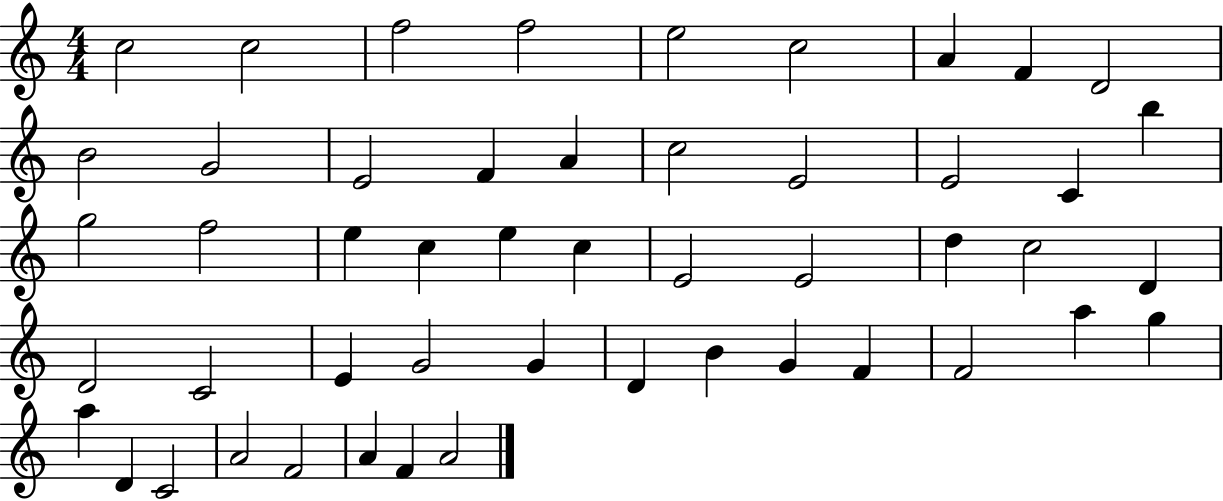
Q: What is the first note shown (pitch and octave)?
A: C5